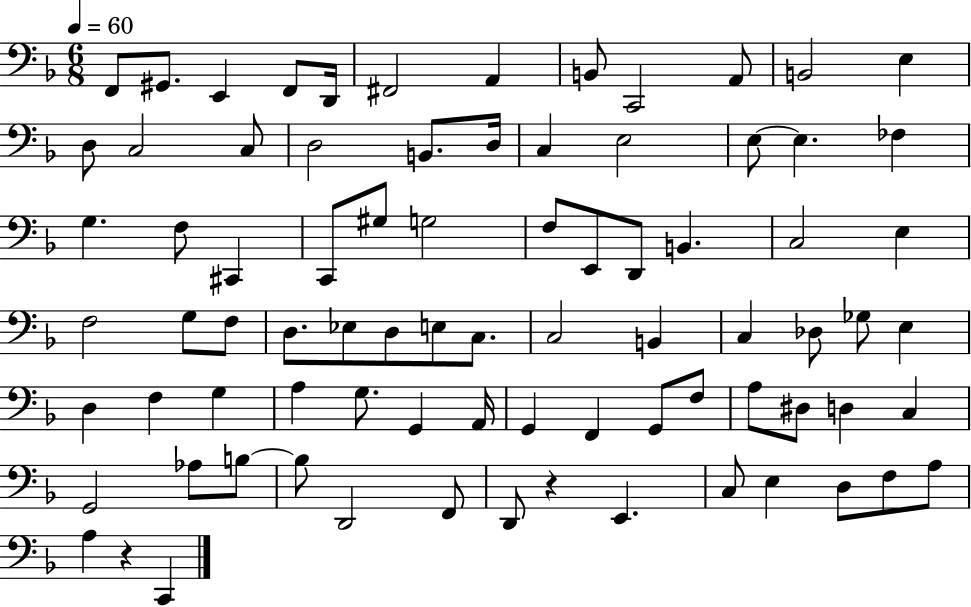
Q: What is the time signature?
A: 6/8